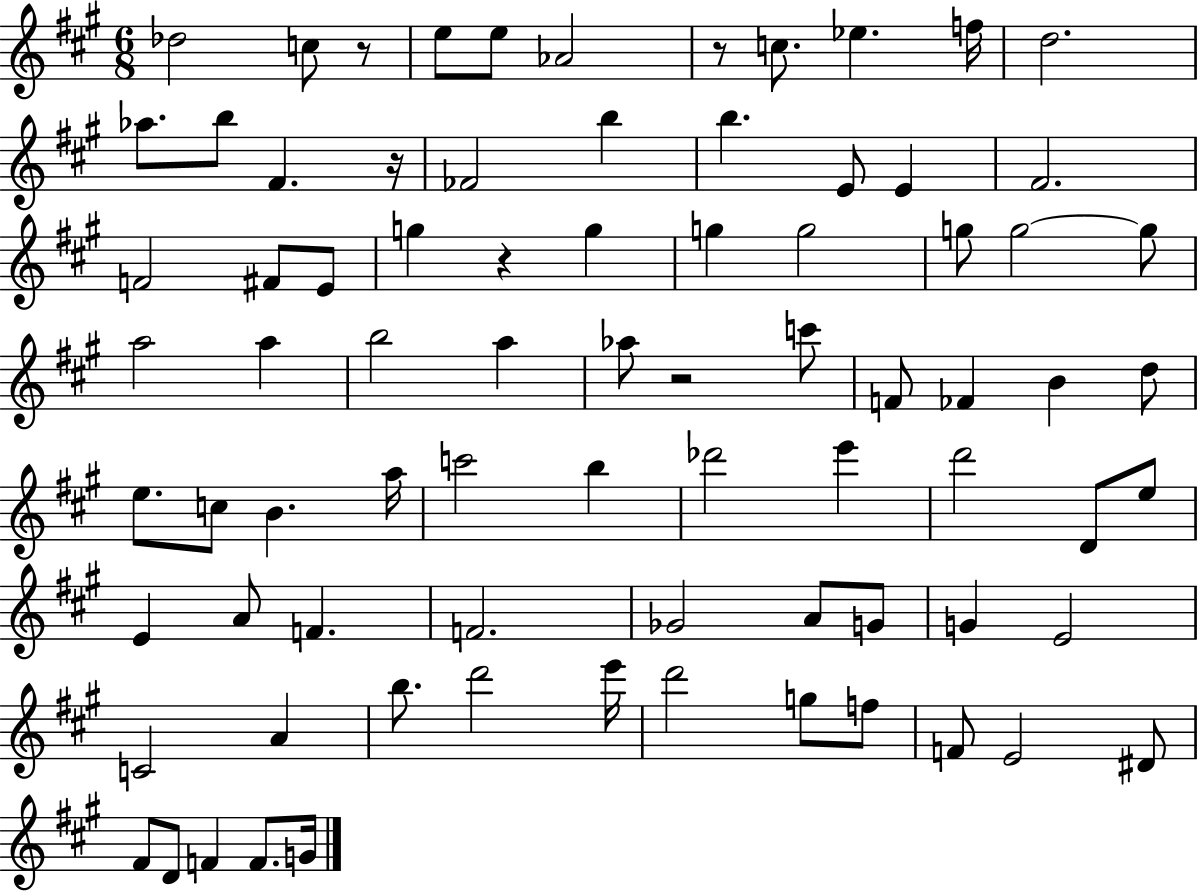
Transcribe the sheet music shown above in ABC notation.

X:1
T:
M:6/8
L:1/8
K:A
_d4 =c z | e e _A4 | z =c3/2 _e3 =f/2 | d6 |
_a3/2 b F3 z/2 | _F4 b2 | b3 E E2 | F6 |
=F4 ^F E | =g2 z2 =g2 | =g2 =g4 | =g =g4- =g |
a4 a2 | b4 a2 | _a z4 =c' | =F _F2 B2 d |
e3/2 =c B3 a/2 | =c'4 b2 | _d'4 e'2 | d'4 D e |
E2 A =F3 | =F6 | _G4 A =G | =G2 E4 |
=C4 A2 | b3/2 d'4 e'/2 | d'4 =g =f | =F E4 ^D |
F D =F2 =F3/2 =G/2 |]